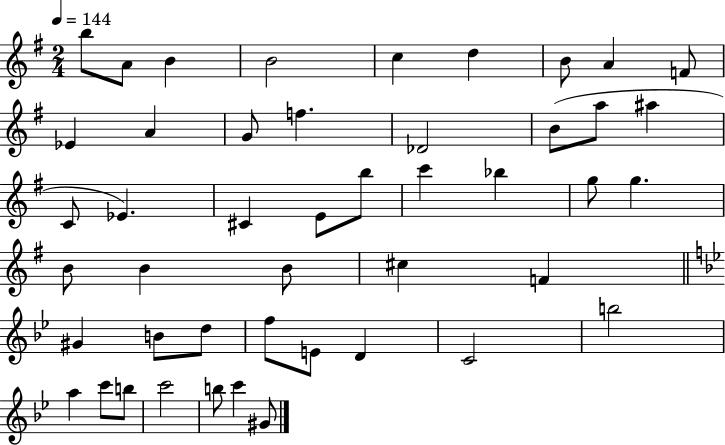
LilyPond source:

{
  \clef treble
  \numericTimeSignature
  \time 2/4
  \key g \major
  \tempo 4 = 144
  b''8 a'8 b'4 | b'2 | c''4 d''4 | b'8 a'4 f'8 | \break ees'4 a'4 | g'8 f''4. | des'2 | b'8( a''8 ais''4 | \break c'8 ees'4.) | cis'4 e'8 b''8 | c'''4 bes''4 | g''8 g''4. | \break b'8 b'4 b'8 | cis''4 f'4 | \bar "||" \break \key g \minor gis'4 b'8 d''8 | f''8 e'8 d'4 | c'2 | b''2 | \break a''4 c'''8 b''8 | c'''2 | b''8 c'''4 gis'8 | \bar "|."
}